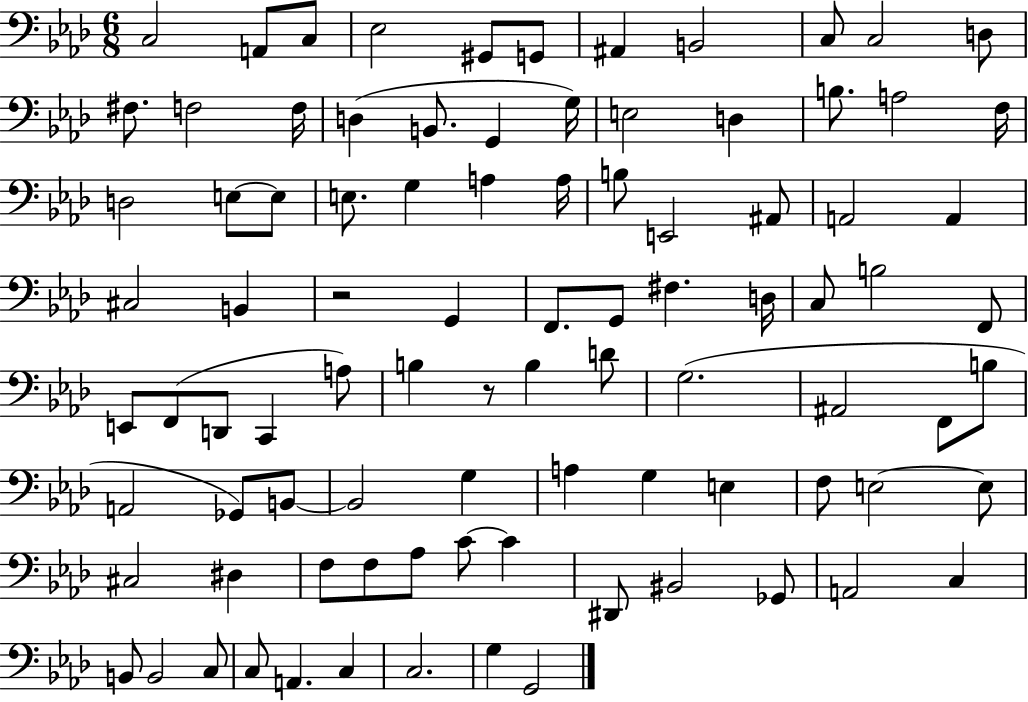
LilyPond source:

{
  \clef bass
  \numericTimeSignature
  \time 6/8
  \key aes \major
  c2 a,8 c8 | ees2 gis,8 g,8 | ais,4 b,2 | c8 c2 d8 | \break fis8. f2 f16 | d4( b,8. g,4 g16) | e2 d4 | b8. a2 f16 | \break d2 e8~ e8 | e8. g4 a4 a16 | b8 e,2 ais,8 | a,2 a,4 | \break cis2 b,4 | r2 g,4 | f,8. g,8 fis4. d16 | c8 b2 f,8 | \break e,8 f,8( d,8 c,4 a8) | b4 r8 b4 d'8 | g2.( | ais,2 f,8 b8 | \break a,2 ges,8) b,8~ | b,2 g4 | a4 g4 e4 | f8 e2~ e8 | \break cis2 dis4 | f8 f8 aes8 c'8~ c'4 | dis,8 bis,2 ges,8 | a,2 c4 | \break b,8 b,2 c8 | c8 a,4. c4 | c2. | g4 g,2 | \break \bar "|."
}